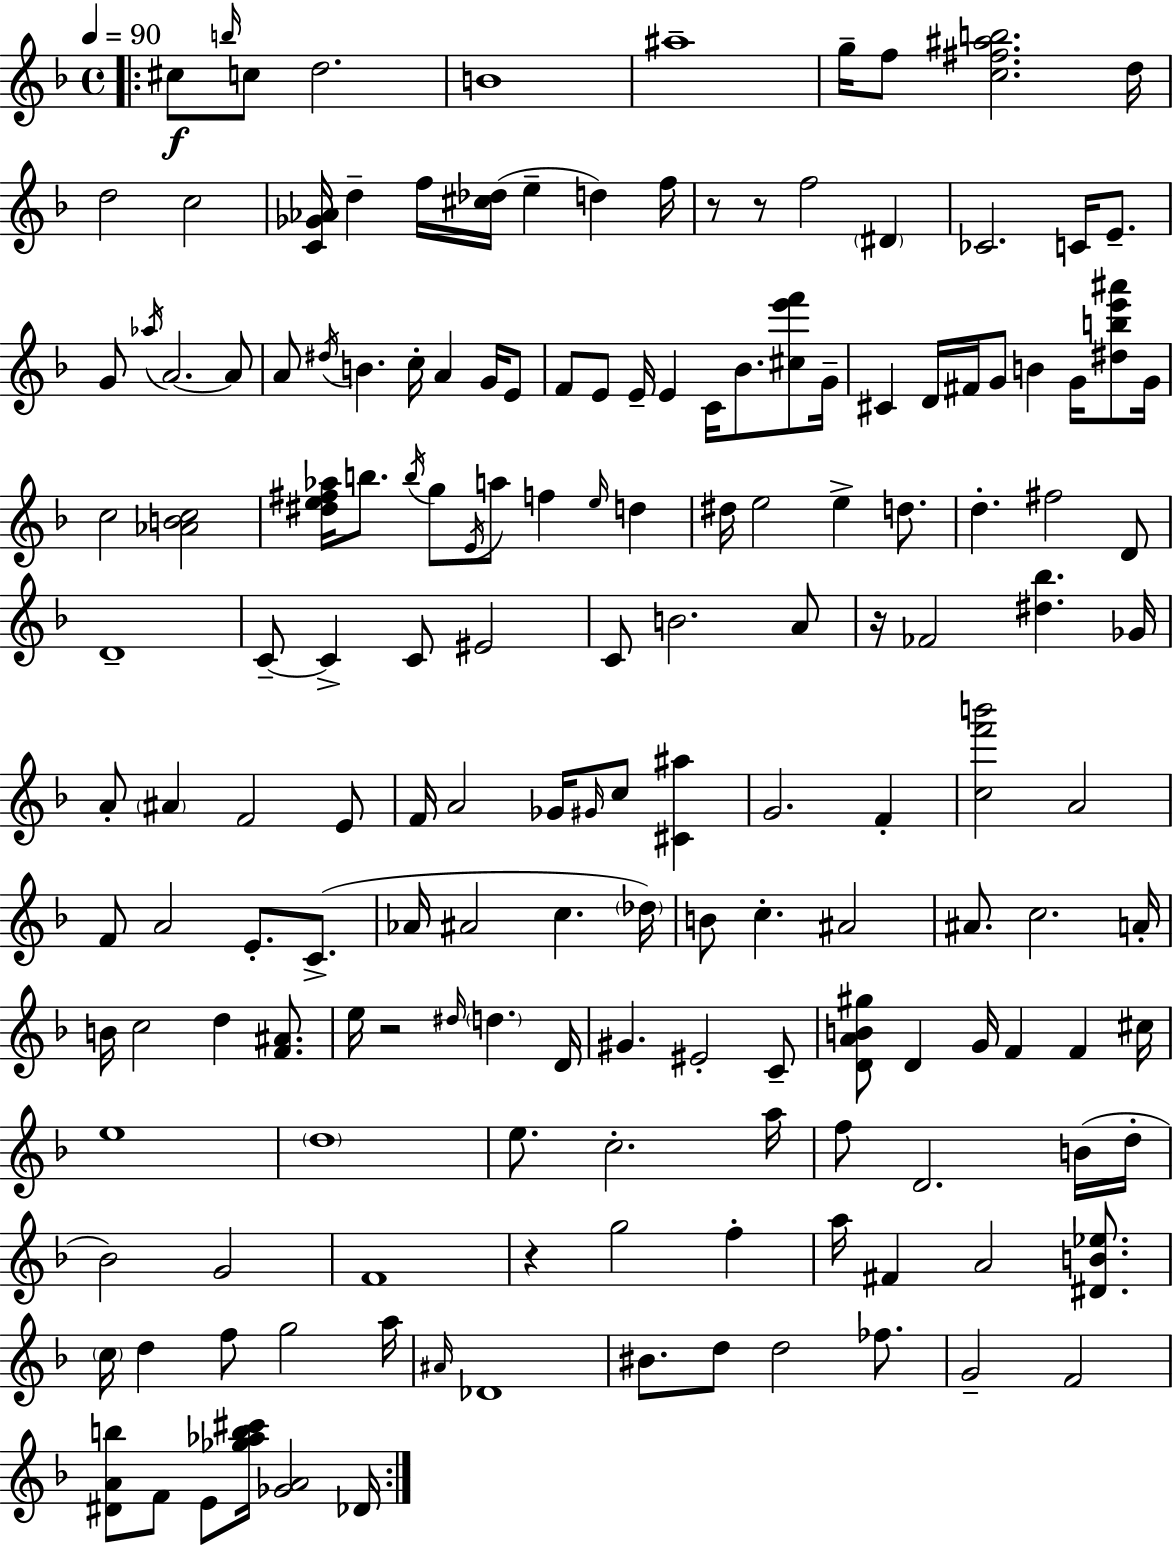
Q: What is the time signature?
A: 4/4